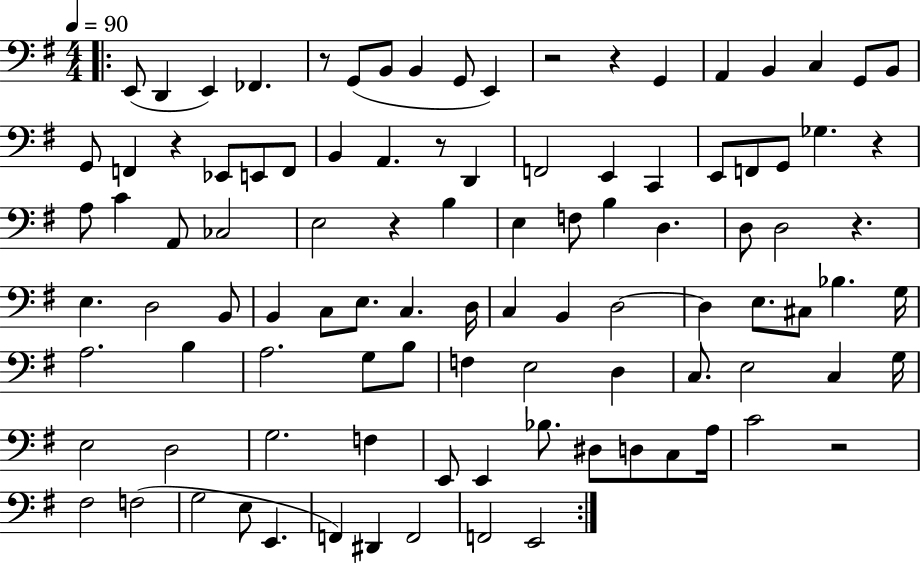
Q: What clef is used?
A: bass